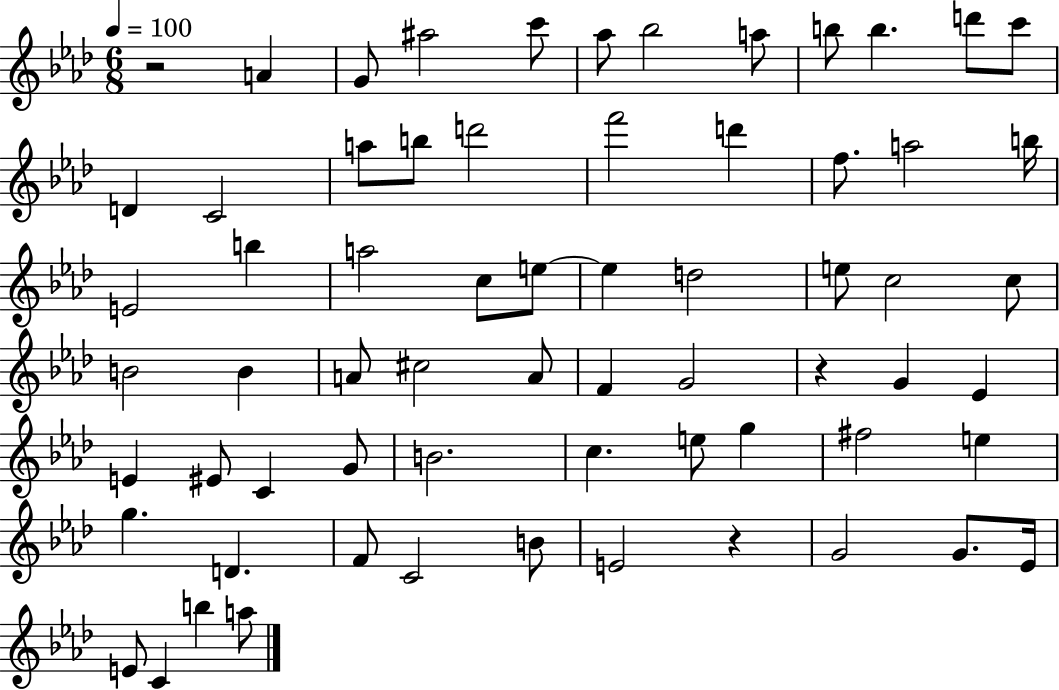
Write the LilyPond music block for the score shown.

{
  \clef treble
  \numericTimeSignature
  \time 6/8
  \key aes \major
  \tempo 4 = 100
  r2 a'4 | g'8 ais''2 c'''8 | aes''8 bes''2 a''8 | b''8 b''4. d'''8 c'''8 | \break d'4 c'2 | a''8 b''8 d'''2 | f'''2 d'''4 | f''8. a''2 b''16 | \break e'2 b''4 | a''2 c''8 e''8~ | e''4 d''2 | e''8 c''2 c''8 | \break b'2 b'4 | a'8 cis''2 a'8 | f'4 g'2 | r4 g'4 ees'4 | \break e'4 eis'8 c'4 g'8 | b'2. | c''4. e''8 g''4 | fis''2 e''4 | \break g''4. d'4. | f'8 c'2 b'8 | e'2 r4 | g'2 g'8. ees'16 | \break e'8 c'4 b''4 a''8 | \bar "|."
}